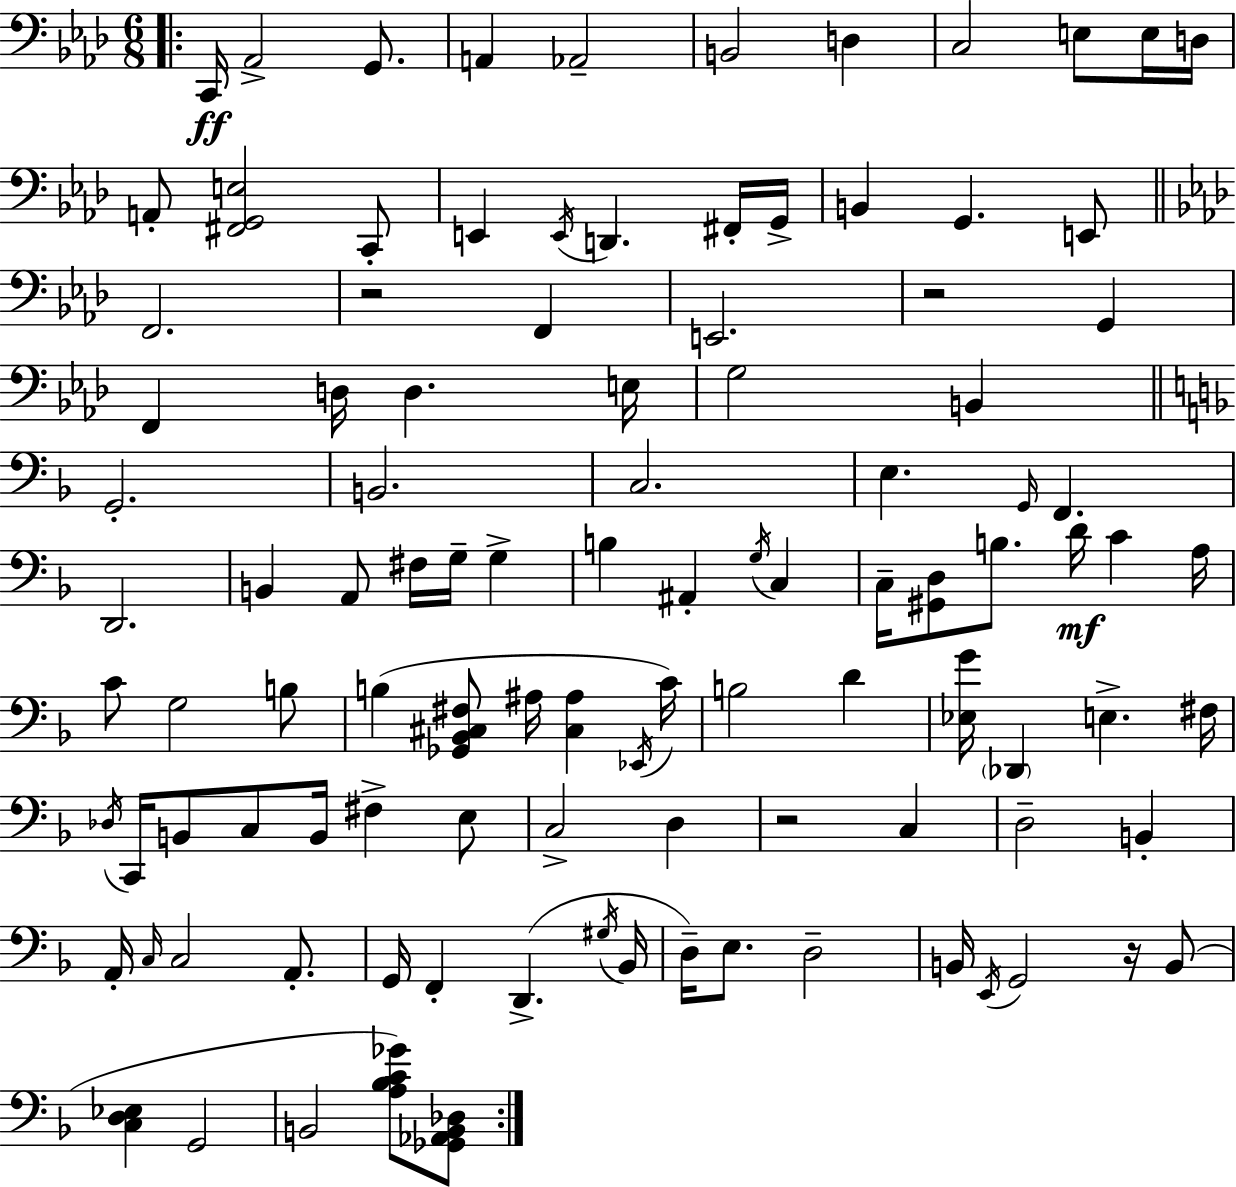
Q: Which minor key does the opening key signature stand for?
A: F minor